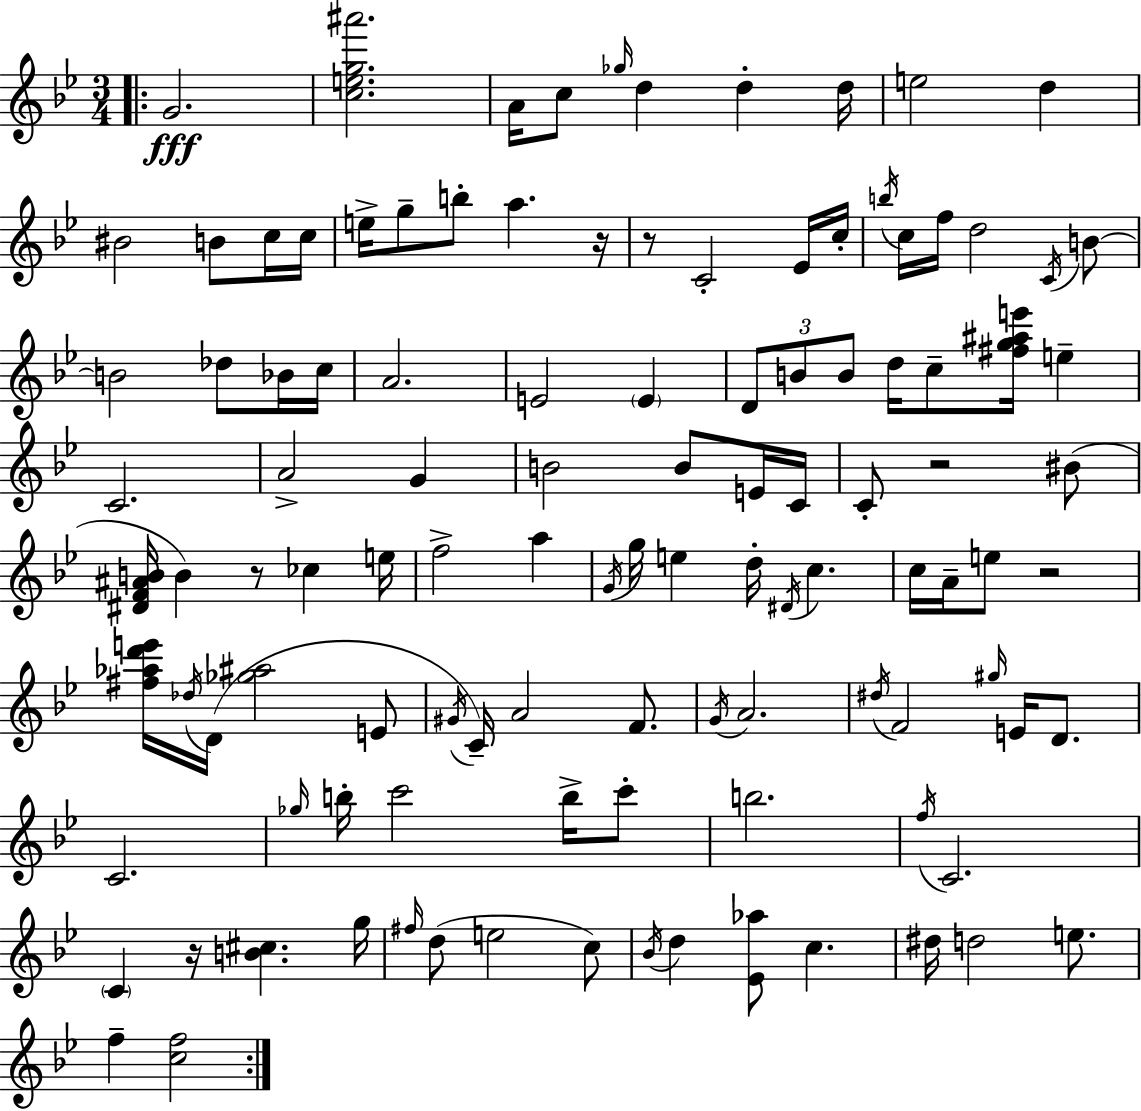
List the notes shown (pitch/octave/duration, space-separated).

G4/h. [C5,E5,G5,A#6]/h. A4/s C5/e {Gb5/s} D5/q D5/q D5/s E5/h D5/q B#4/h B4/e C5/s C5/s E5/s G5/e B5/e A5/q. R/s R/e C4/h Eb4/s C5/s {B5/s} C5/s F5/s D5/h {C4/s} B4/e B4/h Db5/e Bb4/s C5/s A4/h. E4/h E4/q 3(D4/e B4/e B4/e) D5/s C5/e [F#5,G5,A#5,E6]/s E5/q C4/h. A4/h G4/q B4/h B4/e E4/s C4/s C4/e R/h B#4/e [D#4,F4,A#4,B4]/s B4/q R/e Cb5/q E5/s F5/h A5/q {G4/s} G5/s E5/q D5/s {D#4/s} C5/q. C5/s A4/s E5/e R/h [F#5,Ab5,D6,E6]/s {Db5/s} D4/s [Gb5,A#5]/h E4/e {G#4/s} C4/s A4/h F4/e. {G4/s} A4/h. {D#5/s} F4/h {G#5/s} E4/s D4/e. C4/h. {Gb5/s} B5/s C6/h B5/s C6/e B5/h. {F5/s} C4/h. C4/q R/s [B4,C#5]/q. G5/s {F#5/s} D5/e E5/h C5/e {Bb4/s} D5/q [Eb4,Ab5]/e C5/q. D#5/s D5/h E5/e. F5/q [C5,F5]/h